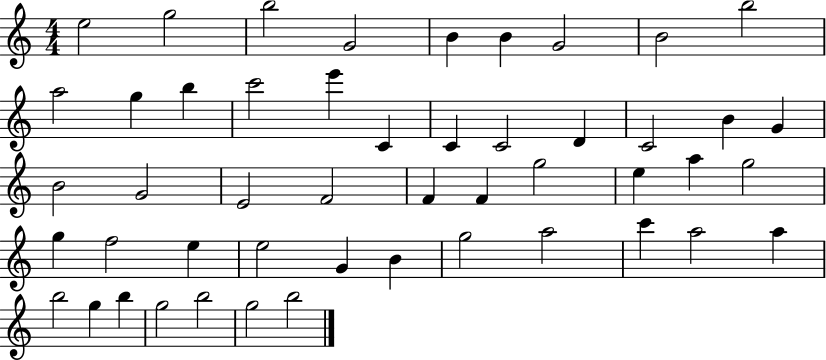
{
  \clef treble
  \numericTimeSignature
  \time 4/4
  \key c \major
  e''2 g''2 | b''2 g'2 | b'4 b'4 g'2 | b'2 b''2 | \break a''2 g''4 b''4 | c'''2 e'''4 c'4 | c'4 c'2 d'4 | c'2 b'4 g'4 | \break b'2 g'2 | e'2 f'2 | f'4 f'4 g''2 | e''4 a''4 g''2 | \break g''4 f''2 e''4 | e''2 g'4 b'4 | g''2 a''2 | c'''4 a''2 a''4 | \break b''2 g''4 b''4 | g''2 b''2 | g''2 b''2 | \bar "|."
}